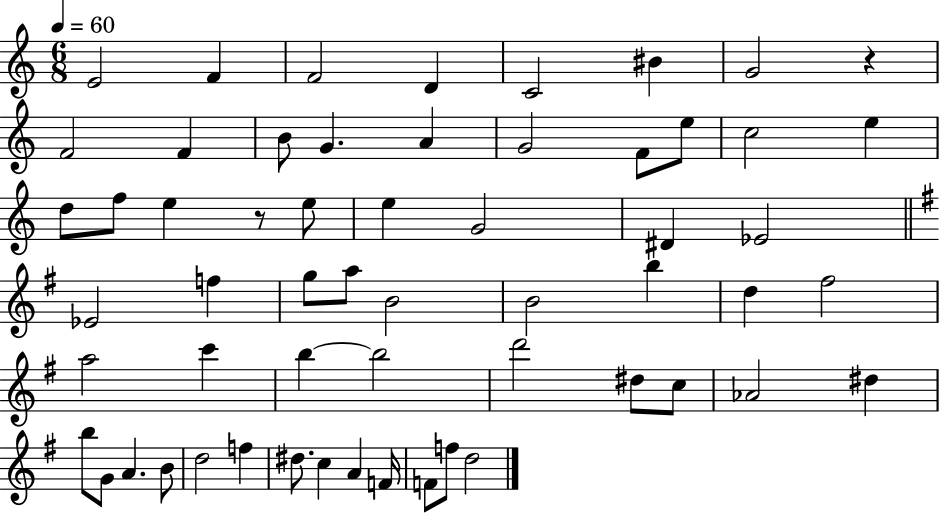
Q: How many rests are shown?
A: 2